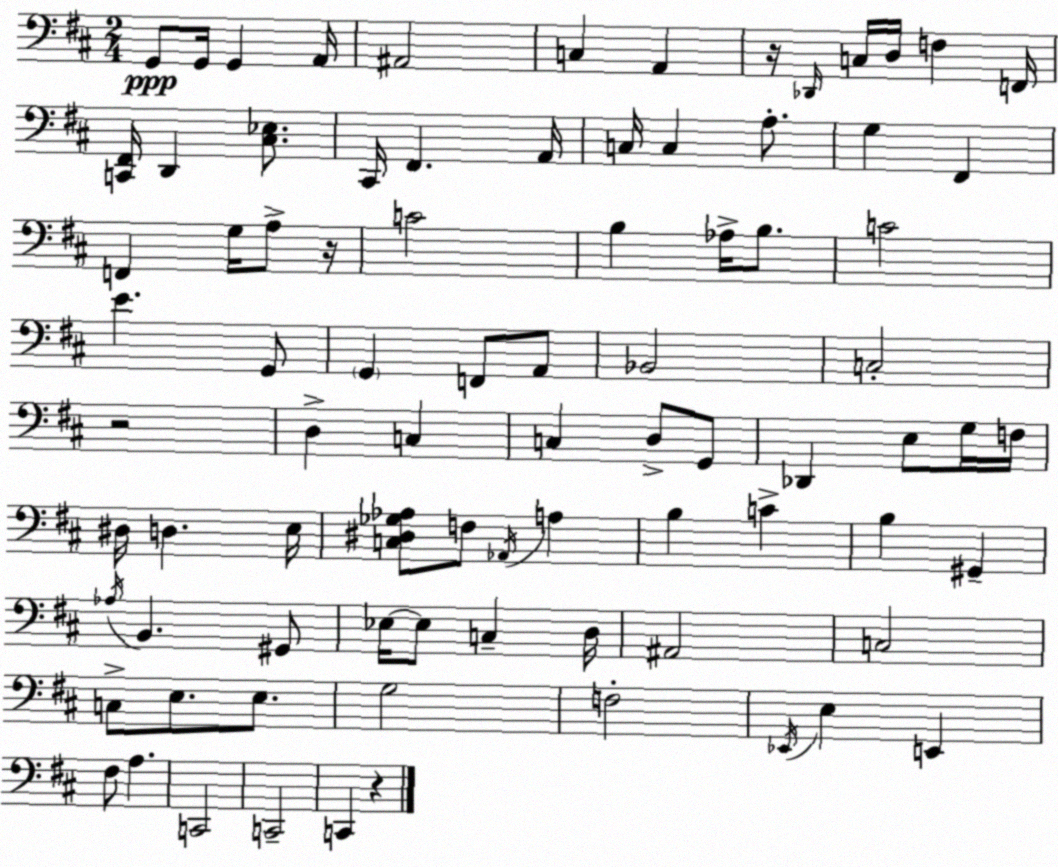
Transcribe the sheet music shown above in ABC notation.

X:1
T:
M:2/4
L:1/8
K:D clef=bass
!ppp!G,, G,,/2 G,,2 A,,/2 | ^A,,4 | =C,2 A,,2 | z/2 {_D,,/2} =C,/2 =D,/2 =F,2 =F,,/2 |
[=C,,F,,]/2 D,,2 [^C,_E,]3/2 | C,,/2 F,,3 A,,/2 | =C,/2 =C,2 .A,3/2 | G,2 F,,2 |
=F,,2 G,/2 !accent!A, z/2 | =C4 | B,2 !accent!_A,/2 B,3/2 | =C4 |
E3 G,, | G,,2 =F,, A,, | _B,,4 | .=C,4 |
z4 | !accent!D,2 =C,2 | =C,2 !accent!D, G,, | _D,,2 E, G,/2 =F,/2 |
^D,/2 =D,3 E,/2 | [=C,^D,_G,_A,] =F, {/_A,,/2} =A,2 | B,2 !accent!=C2 | B,2 !tenuto!^G,,2 |
{/_A,/2} B,,3 ^G,, | _E,/2- _E, !tenuto!=C,2 D,/2 | ^A,,4 | =C,4 |
!accent!=C, E,3/2 E,3/2 | G,4 | .=F,4 | {/_E,,/2} =E,2 =E,,2 |
F, A,3 | =C,,4 | !tenuto!=C,,4 | =C,,2 z2 |]